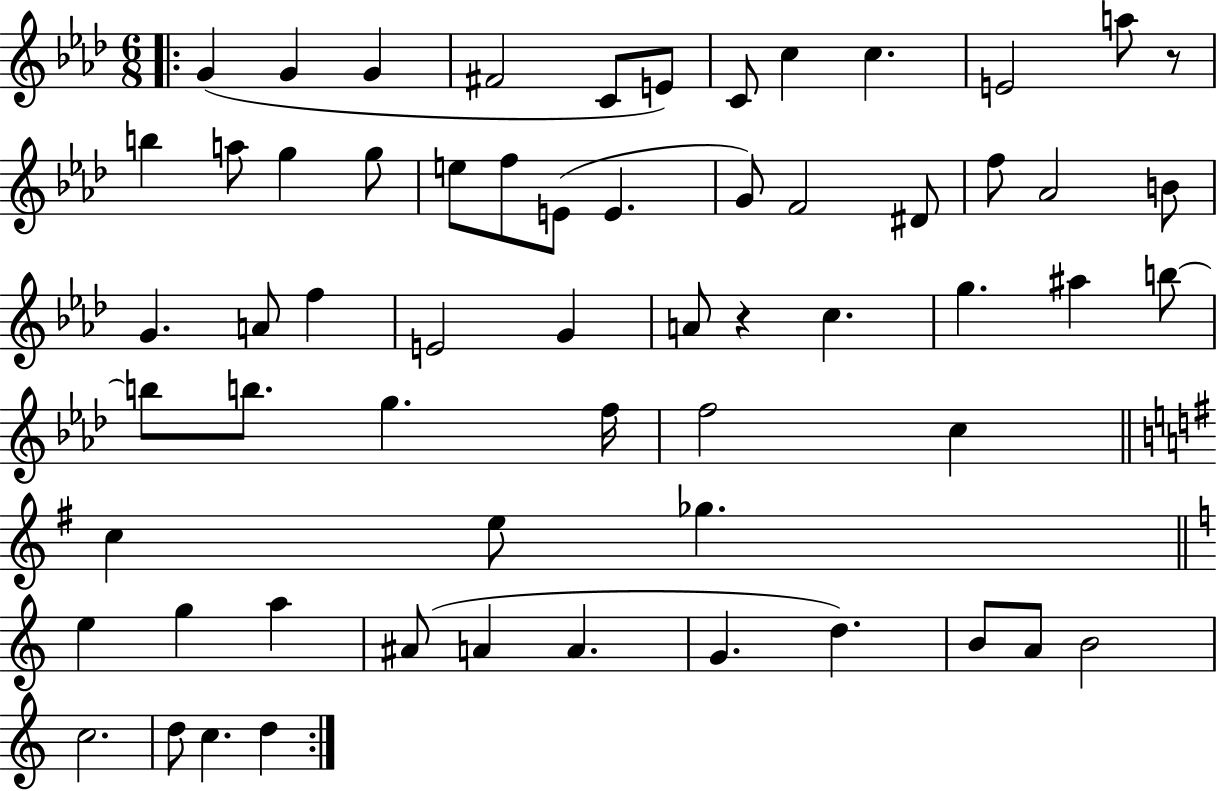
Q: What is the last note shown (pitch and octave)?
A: D5